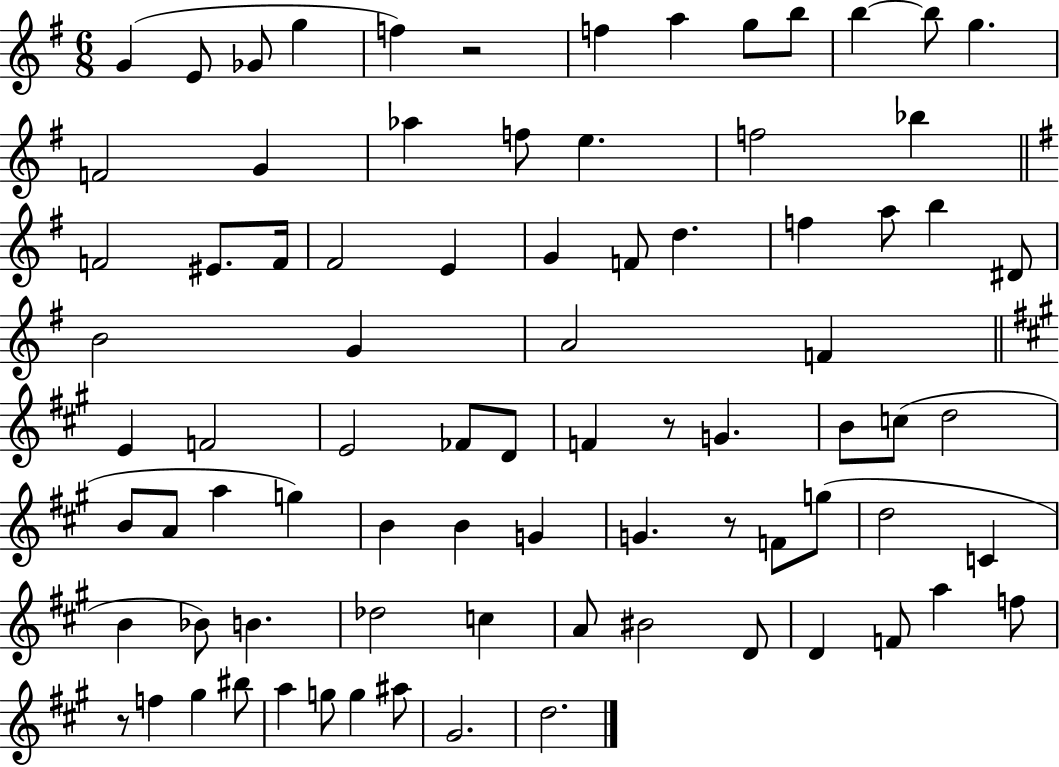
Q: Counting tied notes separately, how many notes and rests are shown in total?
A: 82